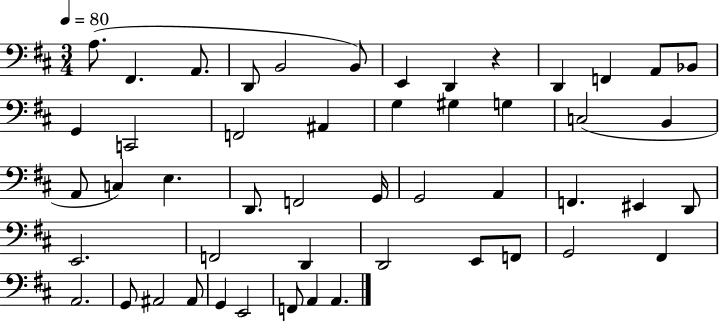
{
  \clef bass
  \numericTimeSignature
  \time 3/4
  \key d \major
  \tempo 4 = 80
  a8.( fis,4. a,8. | d,8 b,2 b,8) | e,4 d,4 r4 | d,4 f,4 a,8 bes,8 | \break g,4 c,2 | f,2 ais,4 | g4 gis4 g4 | c2( b,4 | \break a,8 c4) e4. | d,8. f,2 g,16 | g,2 a,4 | f,4. eis,4 d,8 | \break e,2. | f,2 d,4 | d,2 e,8 f,8 | g,2 fis,4 | \break a,2. | g,8 ais,2 ais,8 | g,4 e,2 | f,8 a,4 a,4. | \break \bar "|."
}